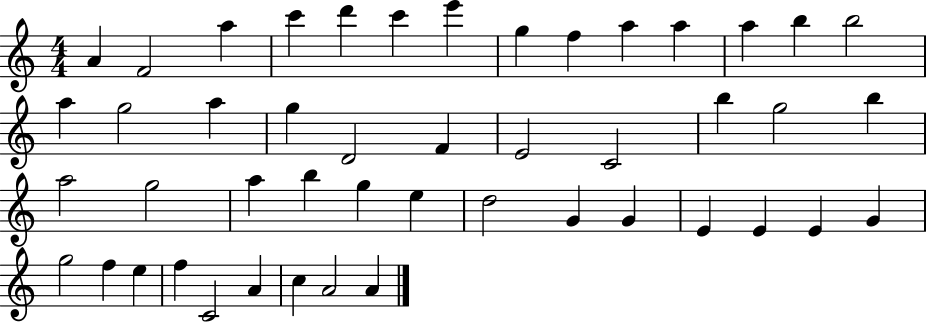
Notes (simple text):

A4/q F4/h A5/q C6/q D6/q C6/q E6/q G5/q F5/q A5/q A5/q A5/q B5/q B5/h A5/q G5/h A5/q G5/q D4/h F4/q E4/h C4/h B5/q G5/h B5/q A5/h G5/h A5/q B5/q G5/q E5/q D5/h G4/q G4/q E4/q E4/q E4/q G4/q G5/h F5/q E5/q F5/q C4/h A4/q C5/q A4/h A4/q